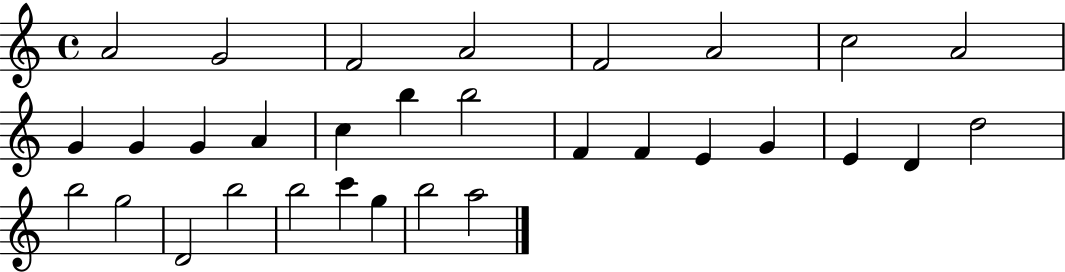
A4/h G4/h F4/h A4/h F4/h A4/h C5/h A4/h G4/q G4/q G4/q A4/q C5/q B5/q B5/h F4/q F4/q E4/q G4/q E4/q D4/q D5/h B5/h G5/h D4/h B5/h B5/h C6/q G5/q B5/h A5/h